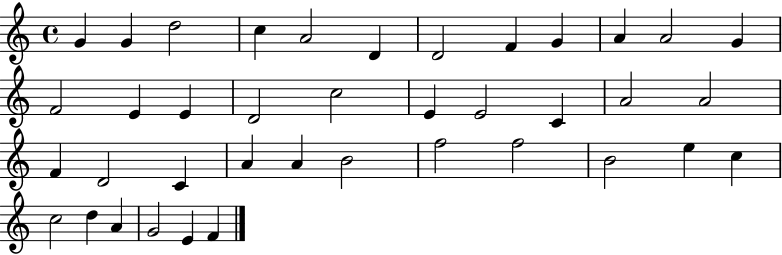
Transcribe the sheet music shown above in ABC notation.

X:1
T:
M:C
L:1/8
K:C
G2 G2 d4 | c2 A4 D2 | D4 F2 G2 | A2 A4 G2 |
F4 E2 E2 | D4 c4 | E2 E4 C2 | A4 A4 |
F2 D4 C2 | A2 A2 B4 | f4 f4 | B4 e2 c2 |
c4 d2 A2 | G4 E2 F2 |]